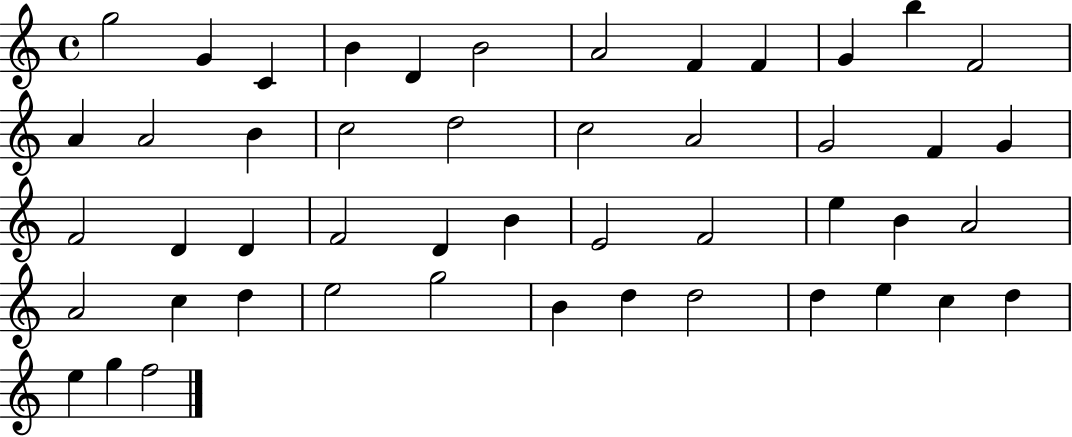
{
  \clef treble
  \time 4/4
  \defaultTimeSignature
  \key c \major
  g''2 g'4 c'4 | b'4 d'4 b'2 | a'2 f'4 f'4 | g'4 b''4 f'2 | \break a'4 a'2 b'4 | c''2 d''2 | c''2 a'2 | g'2 f'4 g'4 | \break f'2 d'4 d'4 | f'2 d'4 b'4 | e'2 f'2 | e''4 b'4 a'2 | \break a'2 c''4 d''4 | e''2 g''2 | b'4 d''4 d''2 | d''4 e''4 c''4 d''4 | \break e''4 g''4 f''2 | \bar "|."
}